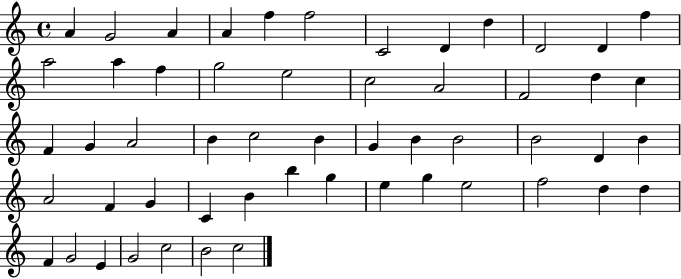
A4/q G4/h A4/q A4/q F5/q F5/h C4/h D4/q D5/q D4/h D4/q F5/q A5/h A5/q F5/q G5/h E5/h C5/h A4/h F4/h D5/q C5/q F4/q G4/q A4/h B4/q C5/h B4/q G4/q B4/q B4/h B4/h D4/q B4/q A4/h F4/q G4/q C4/q B4/q B5/q G5/q E5/q G5/q E5/h F5/h D5/q D5/q F4/q G4/h E4/q G4/h C5/h B4/h C5/h